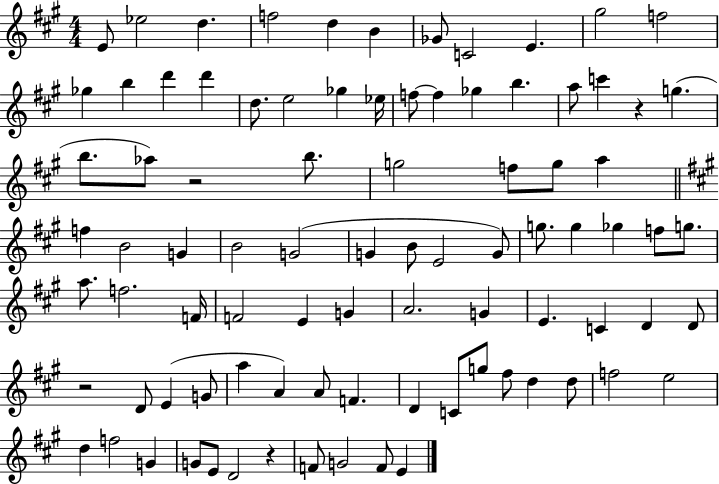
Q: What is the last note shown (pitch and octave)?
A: E4